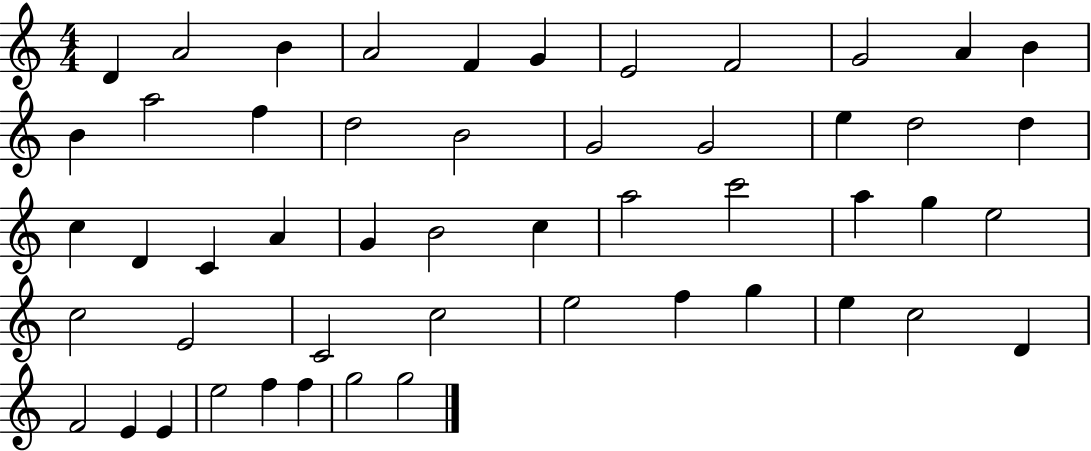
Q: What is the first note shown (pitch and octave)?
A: D4